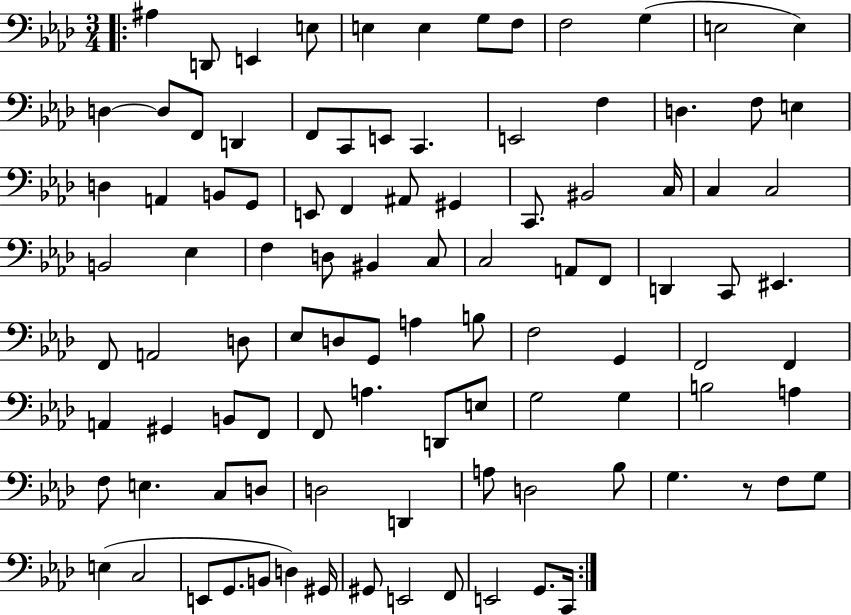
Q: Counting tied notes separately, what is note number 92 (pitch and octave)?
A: D3